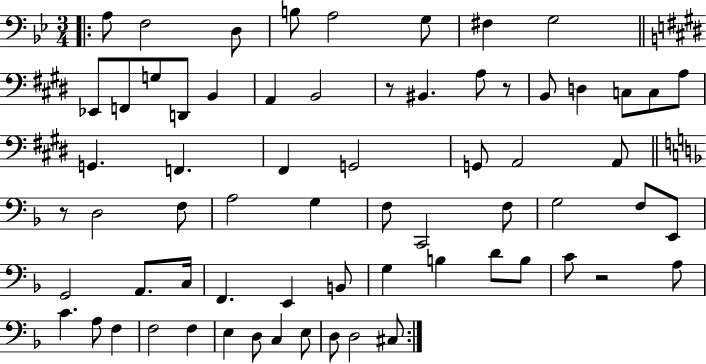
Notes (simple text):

A3/e F3/h D3/e B3/e A3/h G3/e F#3/q G3/h Eb2/e F2/e G3/e D2/e B2/q A2/q B2/h R/e B#2/q. A3/e R/e B2/e D3/q C3/e C3/e A3/e G2/q. F2/q. F#2/q G2/h G2/e A2/h A2/e R/e D3/h F3/e A3/h G3/q F3/e C2/h F3/e G3/h F3/e E2/e G2/h A2/e. C3/s F2/q. E2/q B2/e G3/q B3/q D4/e B3/e C4/e R/h A3/e C4/q. A3/e F3/q F3/h F3/q E3/q D3/e C3/q E3/e D3/e D3/h C#3/e